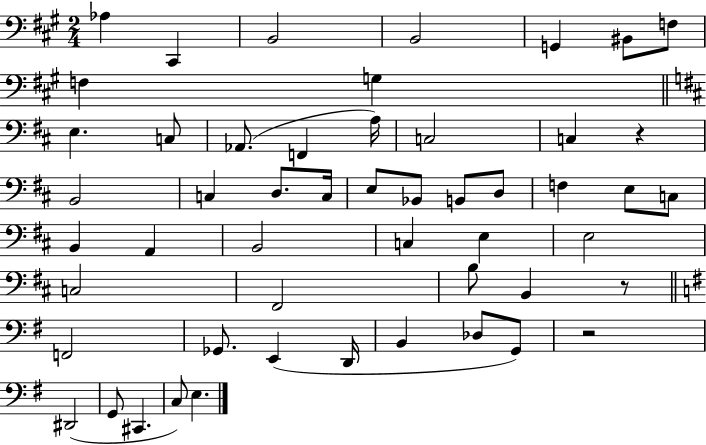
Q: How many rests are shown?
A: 3